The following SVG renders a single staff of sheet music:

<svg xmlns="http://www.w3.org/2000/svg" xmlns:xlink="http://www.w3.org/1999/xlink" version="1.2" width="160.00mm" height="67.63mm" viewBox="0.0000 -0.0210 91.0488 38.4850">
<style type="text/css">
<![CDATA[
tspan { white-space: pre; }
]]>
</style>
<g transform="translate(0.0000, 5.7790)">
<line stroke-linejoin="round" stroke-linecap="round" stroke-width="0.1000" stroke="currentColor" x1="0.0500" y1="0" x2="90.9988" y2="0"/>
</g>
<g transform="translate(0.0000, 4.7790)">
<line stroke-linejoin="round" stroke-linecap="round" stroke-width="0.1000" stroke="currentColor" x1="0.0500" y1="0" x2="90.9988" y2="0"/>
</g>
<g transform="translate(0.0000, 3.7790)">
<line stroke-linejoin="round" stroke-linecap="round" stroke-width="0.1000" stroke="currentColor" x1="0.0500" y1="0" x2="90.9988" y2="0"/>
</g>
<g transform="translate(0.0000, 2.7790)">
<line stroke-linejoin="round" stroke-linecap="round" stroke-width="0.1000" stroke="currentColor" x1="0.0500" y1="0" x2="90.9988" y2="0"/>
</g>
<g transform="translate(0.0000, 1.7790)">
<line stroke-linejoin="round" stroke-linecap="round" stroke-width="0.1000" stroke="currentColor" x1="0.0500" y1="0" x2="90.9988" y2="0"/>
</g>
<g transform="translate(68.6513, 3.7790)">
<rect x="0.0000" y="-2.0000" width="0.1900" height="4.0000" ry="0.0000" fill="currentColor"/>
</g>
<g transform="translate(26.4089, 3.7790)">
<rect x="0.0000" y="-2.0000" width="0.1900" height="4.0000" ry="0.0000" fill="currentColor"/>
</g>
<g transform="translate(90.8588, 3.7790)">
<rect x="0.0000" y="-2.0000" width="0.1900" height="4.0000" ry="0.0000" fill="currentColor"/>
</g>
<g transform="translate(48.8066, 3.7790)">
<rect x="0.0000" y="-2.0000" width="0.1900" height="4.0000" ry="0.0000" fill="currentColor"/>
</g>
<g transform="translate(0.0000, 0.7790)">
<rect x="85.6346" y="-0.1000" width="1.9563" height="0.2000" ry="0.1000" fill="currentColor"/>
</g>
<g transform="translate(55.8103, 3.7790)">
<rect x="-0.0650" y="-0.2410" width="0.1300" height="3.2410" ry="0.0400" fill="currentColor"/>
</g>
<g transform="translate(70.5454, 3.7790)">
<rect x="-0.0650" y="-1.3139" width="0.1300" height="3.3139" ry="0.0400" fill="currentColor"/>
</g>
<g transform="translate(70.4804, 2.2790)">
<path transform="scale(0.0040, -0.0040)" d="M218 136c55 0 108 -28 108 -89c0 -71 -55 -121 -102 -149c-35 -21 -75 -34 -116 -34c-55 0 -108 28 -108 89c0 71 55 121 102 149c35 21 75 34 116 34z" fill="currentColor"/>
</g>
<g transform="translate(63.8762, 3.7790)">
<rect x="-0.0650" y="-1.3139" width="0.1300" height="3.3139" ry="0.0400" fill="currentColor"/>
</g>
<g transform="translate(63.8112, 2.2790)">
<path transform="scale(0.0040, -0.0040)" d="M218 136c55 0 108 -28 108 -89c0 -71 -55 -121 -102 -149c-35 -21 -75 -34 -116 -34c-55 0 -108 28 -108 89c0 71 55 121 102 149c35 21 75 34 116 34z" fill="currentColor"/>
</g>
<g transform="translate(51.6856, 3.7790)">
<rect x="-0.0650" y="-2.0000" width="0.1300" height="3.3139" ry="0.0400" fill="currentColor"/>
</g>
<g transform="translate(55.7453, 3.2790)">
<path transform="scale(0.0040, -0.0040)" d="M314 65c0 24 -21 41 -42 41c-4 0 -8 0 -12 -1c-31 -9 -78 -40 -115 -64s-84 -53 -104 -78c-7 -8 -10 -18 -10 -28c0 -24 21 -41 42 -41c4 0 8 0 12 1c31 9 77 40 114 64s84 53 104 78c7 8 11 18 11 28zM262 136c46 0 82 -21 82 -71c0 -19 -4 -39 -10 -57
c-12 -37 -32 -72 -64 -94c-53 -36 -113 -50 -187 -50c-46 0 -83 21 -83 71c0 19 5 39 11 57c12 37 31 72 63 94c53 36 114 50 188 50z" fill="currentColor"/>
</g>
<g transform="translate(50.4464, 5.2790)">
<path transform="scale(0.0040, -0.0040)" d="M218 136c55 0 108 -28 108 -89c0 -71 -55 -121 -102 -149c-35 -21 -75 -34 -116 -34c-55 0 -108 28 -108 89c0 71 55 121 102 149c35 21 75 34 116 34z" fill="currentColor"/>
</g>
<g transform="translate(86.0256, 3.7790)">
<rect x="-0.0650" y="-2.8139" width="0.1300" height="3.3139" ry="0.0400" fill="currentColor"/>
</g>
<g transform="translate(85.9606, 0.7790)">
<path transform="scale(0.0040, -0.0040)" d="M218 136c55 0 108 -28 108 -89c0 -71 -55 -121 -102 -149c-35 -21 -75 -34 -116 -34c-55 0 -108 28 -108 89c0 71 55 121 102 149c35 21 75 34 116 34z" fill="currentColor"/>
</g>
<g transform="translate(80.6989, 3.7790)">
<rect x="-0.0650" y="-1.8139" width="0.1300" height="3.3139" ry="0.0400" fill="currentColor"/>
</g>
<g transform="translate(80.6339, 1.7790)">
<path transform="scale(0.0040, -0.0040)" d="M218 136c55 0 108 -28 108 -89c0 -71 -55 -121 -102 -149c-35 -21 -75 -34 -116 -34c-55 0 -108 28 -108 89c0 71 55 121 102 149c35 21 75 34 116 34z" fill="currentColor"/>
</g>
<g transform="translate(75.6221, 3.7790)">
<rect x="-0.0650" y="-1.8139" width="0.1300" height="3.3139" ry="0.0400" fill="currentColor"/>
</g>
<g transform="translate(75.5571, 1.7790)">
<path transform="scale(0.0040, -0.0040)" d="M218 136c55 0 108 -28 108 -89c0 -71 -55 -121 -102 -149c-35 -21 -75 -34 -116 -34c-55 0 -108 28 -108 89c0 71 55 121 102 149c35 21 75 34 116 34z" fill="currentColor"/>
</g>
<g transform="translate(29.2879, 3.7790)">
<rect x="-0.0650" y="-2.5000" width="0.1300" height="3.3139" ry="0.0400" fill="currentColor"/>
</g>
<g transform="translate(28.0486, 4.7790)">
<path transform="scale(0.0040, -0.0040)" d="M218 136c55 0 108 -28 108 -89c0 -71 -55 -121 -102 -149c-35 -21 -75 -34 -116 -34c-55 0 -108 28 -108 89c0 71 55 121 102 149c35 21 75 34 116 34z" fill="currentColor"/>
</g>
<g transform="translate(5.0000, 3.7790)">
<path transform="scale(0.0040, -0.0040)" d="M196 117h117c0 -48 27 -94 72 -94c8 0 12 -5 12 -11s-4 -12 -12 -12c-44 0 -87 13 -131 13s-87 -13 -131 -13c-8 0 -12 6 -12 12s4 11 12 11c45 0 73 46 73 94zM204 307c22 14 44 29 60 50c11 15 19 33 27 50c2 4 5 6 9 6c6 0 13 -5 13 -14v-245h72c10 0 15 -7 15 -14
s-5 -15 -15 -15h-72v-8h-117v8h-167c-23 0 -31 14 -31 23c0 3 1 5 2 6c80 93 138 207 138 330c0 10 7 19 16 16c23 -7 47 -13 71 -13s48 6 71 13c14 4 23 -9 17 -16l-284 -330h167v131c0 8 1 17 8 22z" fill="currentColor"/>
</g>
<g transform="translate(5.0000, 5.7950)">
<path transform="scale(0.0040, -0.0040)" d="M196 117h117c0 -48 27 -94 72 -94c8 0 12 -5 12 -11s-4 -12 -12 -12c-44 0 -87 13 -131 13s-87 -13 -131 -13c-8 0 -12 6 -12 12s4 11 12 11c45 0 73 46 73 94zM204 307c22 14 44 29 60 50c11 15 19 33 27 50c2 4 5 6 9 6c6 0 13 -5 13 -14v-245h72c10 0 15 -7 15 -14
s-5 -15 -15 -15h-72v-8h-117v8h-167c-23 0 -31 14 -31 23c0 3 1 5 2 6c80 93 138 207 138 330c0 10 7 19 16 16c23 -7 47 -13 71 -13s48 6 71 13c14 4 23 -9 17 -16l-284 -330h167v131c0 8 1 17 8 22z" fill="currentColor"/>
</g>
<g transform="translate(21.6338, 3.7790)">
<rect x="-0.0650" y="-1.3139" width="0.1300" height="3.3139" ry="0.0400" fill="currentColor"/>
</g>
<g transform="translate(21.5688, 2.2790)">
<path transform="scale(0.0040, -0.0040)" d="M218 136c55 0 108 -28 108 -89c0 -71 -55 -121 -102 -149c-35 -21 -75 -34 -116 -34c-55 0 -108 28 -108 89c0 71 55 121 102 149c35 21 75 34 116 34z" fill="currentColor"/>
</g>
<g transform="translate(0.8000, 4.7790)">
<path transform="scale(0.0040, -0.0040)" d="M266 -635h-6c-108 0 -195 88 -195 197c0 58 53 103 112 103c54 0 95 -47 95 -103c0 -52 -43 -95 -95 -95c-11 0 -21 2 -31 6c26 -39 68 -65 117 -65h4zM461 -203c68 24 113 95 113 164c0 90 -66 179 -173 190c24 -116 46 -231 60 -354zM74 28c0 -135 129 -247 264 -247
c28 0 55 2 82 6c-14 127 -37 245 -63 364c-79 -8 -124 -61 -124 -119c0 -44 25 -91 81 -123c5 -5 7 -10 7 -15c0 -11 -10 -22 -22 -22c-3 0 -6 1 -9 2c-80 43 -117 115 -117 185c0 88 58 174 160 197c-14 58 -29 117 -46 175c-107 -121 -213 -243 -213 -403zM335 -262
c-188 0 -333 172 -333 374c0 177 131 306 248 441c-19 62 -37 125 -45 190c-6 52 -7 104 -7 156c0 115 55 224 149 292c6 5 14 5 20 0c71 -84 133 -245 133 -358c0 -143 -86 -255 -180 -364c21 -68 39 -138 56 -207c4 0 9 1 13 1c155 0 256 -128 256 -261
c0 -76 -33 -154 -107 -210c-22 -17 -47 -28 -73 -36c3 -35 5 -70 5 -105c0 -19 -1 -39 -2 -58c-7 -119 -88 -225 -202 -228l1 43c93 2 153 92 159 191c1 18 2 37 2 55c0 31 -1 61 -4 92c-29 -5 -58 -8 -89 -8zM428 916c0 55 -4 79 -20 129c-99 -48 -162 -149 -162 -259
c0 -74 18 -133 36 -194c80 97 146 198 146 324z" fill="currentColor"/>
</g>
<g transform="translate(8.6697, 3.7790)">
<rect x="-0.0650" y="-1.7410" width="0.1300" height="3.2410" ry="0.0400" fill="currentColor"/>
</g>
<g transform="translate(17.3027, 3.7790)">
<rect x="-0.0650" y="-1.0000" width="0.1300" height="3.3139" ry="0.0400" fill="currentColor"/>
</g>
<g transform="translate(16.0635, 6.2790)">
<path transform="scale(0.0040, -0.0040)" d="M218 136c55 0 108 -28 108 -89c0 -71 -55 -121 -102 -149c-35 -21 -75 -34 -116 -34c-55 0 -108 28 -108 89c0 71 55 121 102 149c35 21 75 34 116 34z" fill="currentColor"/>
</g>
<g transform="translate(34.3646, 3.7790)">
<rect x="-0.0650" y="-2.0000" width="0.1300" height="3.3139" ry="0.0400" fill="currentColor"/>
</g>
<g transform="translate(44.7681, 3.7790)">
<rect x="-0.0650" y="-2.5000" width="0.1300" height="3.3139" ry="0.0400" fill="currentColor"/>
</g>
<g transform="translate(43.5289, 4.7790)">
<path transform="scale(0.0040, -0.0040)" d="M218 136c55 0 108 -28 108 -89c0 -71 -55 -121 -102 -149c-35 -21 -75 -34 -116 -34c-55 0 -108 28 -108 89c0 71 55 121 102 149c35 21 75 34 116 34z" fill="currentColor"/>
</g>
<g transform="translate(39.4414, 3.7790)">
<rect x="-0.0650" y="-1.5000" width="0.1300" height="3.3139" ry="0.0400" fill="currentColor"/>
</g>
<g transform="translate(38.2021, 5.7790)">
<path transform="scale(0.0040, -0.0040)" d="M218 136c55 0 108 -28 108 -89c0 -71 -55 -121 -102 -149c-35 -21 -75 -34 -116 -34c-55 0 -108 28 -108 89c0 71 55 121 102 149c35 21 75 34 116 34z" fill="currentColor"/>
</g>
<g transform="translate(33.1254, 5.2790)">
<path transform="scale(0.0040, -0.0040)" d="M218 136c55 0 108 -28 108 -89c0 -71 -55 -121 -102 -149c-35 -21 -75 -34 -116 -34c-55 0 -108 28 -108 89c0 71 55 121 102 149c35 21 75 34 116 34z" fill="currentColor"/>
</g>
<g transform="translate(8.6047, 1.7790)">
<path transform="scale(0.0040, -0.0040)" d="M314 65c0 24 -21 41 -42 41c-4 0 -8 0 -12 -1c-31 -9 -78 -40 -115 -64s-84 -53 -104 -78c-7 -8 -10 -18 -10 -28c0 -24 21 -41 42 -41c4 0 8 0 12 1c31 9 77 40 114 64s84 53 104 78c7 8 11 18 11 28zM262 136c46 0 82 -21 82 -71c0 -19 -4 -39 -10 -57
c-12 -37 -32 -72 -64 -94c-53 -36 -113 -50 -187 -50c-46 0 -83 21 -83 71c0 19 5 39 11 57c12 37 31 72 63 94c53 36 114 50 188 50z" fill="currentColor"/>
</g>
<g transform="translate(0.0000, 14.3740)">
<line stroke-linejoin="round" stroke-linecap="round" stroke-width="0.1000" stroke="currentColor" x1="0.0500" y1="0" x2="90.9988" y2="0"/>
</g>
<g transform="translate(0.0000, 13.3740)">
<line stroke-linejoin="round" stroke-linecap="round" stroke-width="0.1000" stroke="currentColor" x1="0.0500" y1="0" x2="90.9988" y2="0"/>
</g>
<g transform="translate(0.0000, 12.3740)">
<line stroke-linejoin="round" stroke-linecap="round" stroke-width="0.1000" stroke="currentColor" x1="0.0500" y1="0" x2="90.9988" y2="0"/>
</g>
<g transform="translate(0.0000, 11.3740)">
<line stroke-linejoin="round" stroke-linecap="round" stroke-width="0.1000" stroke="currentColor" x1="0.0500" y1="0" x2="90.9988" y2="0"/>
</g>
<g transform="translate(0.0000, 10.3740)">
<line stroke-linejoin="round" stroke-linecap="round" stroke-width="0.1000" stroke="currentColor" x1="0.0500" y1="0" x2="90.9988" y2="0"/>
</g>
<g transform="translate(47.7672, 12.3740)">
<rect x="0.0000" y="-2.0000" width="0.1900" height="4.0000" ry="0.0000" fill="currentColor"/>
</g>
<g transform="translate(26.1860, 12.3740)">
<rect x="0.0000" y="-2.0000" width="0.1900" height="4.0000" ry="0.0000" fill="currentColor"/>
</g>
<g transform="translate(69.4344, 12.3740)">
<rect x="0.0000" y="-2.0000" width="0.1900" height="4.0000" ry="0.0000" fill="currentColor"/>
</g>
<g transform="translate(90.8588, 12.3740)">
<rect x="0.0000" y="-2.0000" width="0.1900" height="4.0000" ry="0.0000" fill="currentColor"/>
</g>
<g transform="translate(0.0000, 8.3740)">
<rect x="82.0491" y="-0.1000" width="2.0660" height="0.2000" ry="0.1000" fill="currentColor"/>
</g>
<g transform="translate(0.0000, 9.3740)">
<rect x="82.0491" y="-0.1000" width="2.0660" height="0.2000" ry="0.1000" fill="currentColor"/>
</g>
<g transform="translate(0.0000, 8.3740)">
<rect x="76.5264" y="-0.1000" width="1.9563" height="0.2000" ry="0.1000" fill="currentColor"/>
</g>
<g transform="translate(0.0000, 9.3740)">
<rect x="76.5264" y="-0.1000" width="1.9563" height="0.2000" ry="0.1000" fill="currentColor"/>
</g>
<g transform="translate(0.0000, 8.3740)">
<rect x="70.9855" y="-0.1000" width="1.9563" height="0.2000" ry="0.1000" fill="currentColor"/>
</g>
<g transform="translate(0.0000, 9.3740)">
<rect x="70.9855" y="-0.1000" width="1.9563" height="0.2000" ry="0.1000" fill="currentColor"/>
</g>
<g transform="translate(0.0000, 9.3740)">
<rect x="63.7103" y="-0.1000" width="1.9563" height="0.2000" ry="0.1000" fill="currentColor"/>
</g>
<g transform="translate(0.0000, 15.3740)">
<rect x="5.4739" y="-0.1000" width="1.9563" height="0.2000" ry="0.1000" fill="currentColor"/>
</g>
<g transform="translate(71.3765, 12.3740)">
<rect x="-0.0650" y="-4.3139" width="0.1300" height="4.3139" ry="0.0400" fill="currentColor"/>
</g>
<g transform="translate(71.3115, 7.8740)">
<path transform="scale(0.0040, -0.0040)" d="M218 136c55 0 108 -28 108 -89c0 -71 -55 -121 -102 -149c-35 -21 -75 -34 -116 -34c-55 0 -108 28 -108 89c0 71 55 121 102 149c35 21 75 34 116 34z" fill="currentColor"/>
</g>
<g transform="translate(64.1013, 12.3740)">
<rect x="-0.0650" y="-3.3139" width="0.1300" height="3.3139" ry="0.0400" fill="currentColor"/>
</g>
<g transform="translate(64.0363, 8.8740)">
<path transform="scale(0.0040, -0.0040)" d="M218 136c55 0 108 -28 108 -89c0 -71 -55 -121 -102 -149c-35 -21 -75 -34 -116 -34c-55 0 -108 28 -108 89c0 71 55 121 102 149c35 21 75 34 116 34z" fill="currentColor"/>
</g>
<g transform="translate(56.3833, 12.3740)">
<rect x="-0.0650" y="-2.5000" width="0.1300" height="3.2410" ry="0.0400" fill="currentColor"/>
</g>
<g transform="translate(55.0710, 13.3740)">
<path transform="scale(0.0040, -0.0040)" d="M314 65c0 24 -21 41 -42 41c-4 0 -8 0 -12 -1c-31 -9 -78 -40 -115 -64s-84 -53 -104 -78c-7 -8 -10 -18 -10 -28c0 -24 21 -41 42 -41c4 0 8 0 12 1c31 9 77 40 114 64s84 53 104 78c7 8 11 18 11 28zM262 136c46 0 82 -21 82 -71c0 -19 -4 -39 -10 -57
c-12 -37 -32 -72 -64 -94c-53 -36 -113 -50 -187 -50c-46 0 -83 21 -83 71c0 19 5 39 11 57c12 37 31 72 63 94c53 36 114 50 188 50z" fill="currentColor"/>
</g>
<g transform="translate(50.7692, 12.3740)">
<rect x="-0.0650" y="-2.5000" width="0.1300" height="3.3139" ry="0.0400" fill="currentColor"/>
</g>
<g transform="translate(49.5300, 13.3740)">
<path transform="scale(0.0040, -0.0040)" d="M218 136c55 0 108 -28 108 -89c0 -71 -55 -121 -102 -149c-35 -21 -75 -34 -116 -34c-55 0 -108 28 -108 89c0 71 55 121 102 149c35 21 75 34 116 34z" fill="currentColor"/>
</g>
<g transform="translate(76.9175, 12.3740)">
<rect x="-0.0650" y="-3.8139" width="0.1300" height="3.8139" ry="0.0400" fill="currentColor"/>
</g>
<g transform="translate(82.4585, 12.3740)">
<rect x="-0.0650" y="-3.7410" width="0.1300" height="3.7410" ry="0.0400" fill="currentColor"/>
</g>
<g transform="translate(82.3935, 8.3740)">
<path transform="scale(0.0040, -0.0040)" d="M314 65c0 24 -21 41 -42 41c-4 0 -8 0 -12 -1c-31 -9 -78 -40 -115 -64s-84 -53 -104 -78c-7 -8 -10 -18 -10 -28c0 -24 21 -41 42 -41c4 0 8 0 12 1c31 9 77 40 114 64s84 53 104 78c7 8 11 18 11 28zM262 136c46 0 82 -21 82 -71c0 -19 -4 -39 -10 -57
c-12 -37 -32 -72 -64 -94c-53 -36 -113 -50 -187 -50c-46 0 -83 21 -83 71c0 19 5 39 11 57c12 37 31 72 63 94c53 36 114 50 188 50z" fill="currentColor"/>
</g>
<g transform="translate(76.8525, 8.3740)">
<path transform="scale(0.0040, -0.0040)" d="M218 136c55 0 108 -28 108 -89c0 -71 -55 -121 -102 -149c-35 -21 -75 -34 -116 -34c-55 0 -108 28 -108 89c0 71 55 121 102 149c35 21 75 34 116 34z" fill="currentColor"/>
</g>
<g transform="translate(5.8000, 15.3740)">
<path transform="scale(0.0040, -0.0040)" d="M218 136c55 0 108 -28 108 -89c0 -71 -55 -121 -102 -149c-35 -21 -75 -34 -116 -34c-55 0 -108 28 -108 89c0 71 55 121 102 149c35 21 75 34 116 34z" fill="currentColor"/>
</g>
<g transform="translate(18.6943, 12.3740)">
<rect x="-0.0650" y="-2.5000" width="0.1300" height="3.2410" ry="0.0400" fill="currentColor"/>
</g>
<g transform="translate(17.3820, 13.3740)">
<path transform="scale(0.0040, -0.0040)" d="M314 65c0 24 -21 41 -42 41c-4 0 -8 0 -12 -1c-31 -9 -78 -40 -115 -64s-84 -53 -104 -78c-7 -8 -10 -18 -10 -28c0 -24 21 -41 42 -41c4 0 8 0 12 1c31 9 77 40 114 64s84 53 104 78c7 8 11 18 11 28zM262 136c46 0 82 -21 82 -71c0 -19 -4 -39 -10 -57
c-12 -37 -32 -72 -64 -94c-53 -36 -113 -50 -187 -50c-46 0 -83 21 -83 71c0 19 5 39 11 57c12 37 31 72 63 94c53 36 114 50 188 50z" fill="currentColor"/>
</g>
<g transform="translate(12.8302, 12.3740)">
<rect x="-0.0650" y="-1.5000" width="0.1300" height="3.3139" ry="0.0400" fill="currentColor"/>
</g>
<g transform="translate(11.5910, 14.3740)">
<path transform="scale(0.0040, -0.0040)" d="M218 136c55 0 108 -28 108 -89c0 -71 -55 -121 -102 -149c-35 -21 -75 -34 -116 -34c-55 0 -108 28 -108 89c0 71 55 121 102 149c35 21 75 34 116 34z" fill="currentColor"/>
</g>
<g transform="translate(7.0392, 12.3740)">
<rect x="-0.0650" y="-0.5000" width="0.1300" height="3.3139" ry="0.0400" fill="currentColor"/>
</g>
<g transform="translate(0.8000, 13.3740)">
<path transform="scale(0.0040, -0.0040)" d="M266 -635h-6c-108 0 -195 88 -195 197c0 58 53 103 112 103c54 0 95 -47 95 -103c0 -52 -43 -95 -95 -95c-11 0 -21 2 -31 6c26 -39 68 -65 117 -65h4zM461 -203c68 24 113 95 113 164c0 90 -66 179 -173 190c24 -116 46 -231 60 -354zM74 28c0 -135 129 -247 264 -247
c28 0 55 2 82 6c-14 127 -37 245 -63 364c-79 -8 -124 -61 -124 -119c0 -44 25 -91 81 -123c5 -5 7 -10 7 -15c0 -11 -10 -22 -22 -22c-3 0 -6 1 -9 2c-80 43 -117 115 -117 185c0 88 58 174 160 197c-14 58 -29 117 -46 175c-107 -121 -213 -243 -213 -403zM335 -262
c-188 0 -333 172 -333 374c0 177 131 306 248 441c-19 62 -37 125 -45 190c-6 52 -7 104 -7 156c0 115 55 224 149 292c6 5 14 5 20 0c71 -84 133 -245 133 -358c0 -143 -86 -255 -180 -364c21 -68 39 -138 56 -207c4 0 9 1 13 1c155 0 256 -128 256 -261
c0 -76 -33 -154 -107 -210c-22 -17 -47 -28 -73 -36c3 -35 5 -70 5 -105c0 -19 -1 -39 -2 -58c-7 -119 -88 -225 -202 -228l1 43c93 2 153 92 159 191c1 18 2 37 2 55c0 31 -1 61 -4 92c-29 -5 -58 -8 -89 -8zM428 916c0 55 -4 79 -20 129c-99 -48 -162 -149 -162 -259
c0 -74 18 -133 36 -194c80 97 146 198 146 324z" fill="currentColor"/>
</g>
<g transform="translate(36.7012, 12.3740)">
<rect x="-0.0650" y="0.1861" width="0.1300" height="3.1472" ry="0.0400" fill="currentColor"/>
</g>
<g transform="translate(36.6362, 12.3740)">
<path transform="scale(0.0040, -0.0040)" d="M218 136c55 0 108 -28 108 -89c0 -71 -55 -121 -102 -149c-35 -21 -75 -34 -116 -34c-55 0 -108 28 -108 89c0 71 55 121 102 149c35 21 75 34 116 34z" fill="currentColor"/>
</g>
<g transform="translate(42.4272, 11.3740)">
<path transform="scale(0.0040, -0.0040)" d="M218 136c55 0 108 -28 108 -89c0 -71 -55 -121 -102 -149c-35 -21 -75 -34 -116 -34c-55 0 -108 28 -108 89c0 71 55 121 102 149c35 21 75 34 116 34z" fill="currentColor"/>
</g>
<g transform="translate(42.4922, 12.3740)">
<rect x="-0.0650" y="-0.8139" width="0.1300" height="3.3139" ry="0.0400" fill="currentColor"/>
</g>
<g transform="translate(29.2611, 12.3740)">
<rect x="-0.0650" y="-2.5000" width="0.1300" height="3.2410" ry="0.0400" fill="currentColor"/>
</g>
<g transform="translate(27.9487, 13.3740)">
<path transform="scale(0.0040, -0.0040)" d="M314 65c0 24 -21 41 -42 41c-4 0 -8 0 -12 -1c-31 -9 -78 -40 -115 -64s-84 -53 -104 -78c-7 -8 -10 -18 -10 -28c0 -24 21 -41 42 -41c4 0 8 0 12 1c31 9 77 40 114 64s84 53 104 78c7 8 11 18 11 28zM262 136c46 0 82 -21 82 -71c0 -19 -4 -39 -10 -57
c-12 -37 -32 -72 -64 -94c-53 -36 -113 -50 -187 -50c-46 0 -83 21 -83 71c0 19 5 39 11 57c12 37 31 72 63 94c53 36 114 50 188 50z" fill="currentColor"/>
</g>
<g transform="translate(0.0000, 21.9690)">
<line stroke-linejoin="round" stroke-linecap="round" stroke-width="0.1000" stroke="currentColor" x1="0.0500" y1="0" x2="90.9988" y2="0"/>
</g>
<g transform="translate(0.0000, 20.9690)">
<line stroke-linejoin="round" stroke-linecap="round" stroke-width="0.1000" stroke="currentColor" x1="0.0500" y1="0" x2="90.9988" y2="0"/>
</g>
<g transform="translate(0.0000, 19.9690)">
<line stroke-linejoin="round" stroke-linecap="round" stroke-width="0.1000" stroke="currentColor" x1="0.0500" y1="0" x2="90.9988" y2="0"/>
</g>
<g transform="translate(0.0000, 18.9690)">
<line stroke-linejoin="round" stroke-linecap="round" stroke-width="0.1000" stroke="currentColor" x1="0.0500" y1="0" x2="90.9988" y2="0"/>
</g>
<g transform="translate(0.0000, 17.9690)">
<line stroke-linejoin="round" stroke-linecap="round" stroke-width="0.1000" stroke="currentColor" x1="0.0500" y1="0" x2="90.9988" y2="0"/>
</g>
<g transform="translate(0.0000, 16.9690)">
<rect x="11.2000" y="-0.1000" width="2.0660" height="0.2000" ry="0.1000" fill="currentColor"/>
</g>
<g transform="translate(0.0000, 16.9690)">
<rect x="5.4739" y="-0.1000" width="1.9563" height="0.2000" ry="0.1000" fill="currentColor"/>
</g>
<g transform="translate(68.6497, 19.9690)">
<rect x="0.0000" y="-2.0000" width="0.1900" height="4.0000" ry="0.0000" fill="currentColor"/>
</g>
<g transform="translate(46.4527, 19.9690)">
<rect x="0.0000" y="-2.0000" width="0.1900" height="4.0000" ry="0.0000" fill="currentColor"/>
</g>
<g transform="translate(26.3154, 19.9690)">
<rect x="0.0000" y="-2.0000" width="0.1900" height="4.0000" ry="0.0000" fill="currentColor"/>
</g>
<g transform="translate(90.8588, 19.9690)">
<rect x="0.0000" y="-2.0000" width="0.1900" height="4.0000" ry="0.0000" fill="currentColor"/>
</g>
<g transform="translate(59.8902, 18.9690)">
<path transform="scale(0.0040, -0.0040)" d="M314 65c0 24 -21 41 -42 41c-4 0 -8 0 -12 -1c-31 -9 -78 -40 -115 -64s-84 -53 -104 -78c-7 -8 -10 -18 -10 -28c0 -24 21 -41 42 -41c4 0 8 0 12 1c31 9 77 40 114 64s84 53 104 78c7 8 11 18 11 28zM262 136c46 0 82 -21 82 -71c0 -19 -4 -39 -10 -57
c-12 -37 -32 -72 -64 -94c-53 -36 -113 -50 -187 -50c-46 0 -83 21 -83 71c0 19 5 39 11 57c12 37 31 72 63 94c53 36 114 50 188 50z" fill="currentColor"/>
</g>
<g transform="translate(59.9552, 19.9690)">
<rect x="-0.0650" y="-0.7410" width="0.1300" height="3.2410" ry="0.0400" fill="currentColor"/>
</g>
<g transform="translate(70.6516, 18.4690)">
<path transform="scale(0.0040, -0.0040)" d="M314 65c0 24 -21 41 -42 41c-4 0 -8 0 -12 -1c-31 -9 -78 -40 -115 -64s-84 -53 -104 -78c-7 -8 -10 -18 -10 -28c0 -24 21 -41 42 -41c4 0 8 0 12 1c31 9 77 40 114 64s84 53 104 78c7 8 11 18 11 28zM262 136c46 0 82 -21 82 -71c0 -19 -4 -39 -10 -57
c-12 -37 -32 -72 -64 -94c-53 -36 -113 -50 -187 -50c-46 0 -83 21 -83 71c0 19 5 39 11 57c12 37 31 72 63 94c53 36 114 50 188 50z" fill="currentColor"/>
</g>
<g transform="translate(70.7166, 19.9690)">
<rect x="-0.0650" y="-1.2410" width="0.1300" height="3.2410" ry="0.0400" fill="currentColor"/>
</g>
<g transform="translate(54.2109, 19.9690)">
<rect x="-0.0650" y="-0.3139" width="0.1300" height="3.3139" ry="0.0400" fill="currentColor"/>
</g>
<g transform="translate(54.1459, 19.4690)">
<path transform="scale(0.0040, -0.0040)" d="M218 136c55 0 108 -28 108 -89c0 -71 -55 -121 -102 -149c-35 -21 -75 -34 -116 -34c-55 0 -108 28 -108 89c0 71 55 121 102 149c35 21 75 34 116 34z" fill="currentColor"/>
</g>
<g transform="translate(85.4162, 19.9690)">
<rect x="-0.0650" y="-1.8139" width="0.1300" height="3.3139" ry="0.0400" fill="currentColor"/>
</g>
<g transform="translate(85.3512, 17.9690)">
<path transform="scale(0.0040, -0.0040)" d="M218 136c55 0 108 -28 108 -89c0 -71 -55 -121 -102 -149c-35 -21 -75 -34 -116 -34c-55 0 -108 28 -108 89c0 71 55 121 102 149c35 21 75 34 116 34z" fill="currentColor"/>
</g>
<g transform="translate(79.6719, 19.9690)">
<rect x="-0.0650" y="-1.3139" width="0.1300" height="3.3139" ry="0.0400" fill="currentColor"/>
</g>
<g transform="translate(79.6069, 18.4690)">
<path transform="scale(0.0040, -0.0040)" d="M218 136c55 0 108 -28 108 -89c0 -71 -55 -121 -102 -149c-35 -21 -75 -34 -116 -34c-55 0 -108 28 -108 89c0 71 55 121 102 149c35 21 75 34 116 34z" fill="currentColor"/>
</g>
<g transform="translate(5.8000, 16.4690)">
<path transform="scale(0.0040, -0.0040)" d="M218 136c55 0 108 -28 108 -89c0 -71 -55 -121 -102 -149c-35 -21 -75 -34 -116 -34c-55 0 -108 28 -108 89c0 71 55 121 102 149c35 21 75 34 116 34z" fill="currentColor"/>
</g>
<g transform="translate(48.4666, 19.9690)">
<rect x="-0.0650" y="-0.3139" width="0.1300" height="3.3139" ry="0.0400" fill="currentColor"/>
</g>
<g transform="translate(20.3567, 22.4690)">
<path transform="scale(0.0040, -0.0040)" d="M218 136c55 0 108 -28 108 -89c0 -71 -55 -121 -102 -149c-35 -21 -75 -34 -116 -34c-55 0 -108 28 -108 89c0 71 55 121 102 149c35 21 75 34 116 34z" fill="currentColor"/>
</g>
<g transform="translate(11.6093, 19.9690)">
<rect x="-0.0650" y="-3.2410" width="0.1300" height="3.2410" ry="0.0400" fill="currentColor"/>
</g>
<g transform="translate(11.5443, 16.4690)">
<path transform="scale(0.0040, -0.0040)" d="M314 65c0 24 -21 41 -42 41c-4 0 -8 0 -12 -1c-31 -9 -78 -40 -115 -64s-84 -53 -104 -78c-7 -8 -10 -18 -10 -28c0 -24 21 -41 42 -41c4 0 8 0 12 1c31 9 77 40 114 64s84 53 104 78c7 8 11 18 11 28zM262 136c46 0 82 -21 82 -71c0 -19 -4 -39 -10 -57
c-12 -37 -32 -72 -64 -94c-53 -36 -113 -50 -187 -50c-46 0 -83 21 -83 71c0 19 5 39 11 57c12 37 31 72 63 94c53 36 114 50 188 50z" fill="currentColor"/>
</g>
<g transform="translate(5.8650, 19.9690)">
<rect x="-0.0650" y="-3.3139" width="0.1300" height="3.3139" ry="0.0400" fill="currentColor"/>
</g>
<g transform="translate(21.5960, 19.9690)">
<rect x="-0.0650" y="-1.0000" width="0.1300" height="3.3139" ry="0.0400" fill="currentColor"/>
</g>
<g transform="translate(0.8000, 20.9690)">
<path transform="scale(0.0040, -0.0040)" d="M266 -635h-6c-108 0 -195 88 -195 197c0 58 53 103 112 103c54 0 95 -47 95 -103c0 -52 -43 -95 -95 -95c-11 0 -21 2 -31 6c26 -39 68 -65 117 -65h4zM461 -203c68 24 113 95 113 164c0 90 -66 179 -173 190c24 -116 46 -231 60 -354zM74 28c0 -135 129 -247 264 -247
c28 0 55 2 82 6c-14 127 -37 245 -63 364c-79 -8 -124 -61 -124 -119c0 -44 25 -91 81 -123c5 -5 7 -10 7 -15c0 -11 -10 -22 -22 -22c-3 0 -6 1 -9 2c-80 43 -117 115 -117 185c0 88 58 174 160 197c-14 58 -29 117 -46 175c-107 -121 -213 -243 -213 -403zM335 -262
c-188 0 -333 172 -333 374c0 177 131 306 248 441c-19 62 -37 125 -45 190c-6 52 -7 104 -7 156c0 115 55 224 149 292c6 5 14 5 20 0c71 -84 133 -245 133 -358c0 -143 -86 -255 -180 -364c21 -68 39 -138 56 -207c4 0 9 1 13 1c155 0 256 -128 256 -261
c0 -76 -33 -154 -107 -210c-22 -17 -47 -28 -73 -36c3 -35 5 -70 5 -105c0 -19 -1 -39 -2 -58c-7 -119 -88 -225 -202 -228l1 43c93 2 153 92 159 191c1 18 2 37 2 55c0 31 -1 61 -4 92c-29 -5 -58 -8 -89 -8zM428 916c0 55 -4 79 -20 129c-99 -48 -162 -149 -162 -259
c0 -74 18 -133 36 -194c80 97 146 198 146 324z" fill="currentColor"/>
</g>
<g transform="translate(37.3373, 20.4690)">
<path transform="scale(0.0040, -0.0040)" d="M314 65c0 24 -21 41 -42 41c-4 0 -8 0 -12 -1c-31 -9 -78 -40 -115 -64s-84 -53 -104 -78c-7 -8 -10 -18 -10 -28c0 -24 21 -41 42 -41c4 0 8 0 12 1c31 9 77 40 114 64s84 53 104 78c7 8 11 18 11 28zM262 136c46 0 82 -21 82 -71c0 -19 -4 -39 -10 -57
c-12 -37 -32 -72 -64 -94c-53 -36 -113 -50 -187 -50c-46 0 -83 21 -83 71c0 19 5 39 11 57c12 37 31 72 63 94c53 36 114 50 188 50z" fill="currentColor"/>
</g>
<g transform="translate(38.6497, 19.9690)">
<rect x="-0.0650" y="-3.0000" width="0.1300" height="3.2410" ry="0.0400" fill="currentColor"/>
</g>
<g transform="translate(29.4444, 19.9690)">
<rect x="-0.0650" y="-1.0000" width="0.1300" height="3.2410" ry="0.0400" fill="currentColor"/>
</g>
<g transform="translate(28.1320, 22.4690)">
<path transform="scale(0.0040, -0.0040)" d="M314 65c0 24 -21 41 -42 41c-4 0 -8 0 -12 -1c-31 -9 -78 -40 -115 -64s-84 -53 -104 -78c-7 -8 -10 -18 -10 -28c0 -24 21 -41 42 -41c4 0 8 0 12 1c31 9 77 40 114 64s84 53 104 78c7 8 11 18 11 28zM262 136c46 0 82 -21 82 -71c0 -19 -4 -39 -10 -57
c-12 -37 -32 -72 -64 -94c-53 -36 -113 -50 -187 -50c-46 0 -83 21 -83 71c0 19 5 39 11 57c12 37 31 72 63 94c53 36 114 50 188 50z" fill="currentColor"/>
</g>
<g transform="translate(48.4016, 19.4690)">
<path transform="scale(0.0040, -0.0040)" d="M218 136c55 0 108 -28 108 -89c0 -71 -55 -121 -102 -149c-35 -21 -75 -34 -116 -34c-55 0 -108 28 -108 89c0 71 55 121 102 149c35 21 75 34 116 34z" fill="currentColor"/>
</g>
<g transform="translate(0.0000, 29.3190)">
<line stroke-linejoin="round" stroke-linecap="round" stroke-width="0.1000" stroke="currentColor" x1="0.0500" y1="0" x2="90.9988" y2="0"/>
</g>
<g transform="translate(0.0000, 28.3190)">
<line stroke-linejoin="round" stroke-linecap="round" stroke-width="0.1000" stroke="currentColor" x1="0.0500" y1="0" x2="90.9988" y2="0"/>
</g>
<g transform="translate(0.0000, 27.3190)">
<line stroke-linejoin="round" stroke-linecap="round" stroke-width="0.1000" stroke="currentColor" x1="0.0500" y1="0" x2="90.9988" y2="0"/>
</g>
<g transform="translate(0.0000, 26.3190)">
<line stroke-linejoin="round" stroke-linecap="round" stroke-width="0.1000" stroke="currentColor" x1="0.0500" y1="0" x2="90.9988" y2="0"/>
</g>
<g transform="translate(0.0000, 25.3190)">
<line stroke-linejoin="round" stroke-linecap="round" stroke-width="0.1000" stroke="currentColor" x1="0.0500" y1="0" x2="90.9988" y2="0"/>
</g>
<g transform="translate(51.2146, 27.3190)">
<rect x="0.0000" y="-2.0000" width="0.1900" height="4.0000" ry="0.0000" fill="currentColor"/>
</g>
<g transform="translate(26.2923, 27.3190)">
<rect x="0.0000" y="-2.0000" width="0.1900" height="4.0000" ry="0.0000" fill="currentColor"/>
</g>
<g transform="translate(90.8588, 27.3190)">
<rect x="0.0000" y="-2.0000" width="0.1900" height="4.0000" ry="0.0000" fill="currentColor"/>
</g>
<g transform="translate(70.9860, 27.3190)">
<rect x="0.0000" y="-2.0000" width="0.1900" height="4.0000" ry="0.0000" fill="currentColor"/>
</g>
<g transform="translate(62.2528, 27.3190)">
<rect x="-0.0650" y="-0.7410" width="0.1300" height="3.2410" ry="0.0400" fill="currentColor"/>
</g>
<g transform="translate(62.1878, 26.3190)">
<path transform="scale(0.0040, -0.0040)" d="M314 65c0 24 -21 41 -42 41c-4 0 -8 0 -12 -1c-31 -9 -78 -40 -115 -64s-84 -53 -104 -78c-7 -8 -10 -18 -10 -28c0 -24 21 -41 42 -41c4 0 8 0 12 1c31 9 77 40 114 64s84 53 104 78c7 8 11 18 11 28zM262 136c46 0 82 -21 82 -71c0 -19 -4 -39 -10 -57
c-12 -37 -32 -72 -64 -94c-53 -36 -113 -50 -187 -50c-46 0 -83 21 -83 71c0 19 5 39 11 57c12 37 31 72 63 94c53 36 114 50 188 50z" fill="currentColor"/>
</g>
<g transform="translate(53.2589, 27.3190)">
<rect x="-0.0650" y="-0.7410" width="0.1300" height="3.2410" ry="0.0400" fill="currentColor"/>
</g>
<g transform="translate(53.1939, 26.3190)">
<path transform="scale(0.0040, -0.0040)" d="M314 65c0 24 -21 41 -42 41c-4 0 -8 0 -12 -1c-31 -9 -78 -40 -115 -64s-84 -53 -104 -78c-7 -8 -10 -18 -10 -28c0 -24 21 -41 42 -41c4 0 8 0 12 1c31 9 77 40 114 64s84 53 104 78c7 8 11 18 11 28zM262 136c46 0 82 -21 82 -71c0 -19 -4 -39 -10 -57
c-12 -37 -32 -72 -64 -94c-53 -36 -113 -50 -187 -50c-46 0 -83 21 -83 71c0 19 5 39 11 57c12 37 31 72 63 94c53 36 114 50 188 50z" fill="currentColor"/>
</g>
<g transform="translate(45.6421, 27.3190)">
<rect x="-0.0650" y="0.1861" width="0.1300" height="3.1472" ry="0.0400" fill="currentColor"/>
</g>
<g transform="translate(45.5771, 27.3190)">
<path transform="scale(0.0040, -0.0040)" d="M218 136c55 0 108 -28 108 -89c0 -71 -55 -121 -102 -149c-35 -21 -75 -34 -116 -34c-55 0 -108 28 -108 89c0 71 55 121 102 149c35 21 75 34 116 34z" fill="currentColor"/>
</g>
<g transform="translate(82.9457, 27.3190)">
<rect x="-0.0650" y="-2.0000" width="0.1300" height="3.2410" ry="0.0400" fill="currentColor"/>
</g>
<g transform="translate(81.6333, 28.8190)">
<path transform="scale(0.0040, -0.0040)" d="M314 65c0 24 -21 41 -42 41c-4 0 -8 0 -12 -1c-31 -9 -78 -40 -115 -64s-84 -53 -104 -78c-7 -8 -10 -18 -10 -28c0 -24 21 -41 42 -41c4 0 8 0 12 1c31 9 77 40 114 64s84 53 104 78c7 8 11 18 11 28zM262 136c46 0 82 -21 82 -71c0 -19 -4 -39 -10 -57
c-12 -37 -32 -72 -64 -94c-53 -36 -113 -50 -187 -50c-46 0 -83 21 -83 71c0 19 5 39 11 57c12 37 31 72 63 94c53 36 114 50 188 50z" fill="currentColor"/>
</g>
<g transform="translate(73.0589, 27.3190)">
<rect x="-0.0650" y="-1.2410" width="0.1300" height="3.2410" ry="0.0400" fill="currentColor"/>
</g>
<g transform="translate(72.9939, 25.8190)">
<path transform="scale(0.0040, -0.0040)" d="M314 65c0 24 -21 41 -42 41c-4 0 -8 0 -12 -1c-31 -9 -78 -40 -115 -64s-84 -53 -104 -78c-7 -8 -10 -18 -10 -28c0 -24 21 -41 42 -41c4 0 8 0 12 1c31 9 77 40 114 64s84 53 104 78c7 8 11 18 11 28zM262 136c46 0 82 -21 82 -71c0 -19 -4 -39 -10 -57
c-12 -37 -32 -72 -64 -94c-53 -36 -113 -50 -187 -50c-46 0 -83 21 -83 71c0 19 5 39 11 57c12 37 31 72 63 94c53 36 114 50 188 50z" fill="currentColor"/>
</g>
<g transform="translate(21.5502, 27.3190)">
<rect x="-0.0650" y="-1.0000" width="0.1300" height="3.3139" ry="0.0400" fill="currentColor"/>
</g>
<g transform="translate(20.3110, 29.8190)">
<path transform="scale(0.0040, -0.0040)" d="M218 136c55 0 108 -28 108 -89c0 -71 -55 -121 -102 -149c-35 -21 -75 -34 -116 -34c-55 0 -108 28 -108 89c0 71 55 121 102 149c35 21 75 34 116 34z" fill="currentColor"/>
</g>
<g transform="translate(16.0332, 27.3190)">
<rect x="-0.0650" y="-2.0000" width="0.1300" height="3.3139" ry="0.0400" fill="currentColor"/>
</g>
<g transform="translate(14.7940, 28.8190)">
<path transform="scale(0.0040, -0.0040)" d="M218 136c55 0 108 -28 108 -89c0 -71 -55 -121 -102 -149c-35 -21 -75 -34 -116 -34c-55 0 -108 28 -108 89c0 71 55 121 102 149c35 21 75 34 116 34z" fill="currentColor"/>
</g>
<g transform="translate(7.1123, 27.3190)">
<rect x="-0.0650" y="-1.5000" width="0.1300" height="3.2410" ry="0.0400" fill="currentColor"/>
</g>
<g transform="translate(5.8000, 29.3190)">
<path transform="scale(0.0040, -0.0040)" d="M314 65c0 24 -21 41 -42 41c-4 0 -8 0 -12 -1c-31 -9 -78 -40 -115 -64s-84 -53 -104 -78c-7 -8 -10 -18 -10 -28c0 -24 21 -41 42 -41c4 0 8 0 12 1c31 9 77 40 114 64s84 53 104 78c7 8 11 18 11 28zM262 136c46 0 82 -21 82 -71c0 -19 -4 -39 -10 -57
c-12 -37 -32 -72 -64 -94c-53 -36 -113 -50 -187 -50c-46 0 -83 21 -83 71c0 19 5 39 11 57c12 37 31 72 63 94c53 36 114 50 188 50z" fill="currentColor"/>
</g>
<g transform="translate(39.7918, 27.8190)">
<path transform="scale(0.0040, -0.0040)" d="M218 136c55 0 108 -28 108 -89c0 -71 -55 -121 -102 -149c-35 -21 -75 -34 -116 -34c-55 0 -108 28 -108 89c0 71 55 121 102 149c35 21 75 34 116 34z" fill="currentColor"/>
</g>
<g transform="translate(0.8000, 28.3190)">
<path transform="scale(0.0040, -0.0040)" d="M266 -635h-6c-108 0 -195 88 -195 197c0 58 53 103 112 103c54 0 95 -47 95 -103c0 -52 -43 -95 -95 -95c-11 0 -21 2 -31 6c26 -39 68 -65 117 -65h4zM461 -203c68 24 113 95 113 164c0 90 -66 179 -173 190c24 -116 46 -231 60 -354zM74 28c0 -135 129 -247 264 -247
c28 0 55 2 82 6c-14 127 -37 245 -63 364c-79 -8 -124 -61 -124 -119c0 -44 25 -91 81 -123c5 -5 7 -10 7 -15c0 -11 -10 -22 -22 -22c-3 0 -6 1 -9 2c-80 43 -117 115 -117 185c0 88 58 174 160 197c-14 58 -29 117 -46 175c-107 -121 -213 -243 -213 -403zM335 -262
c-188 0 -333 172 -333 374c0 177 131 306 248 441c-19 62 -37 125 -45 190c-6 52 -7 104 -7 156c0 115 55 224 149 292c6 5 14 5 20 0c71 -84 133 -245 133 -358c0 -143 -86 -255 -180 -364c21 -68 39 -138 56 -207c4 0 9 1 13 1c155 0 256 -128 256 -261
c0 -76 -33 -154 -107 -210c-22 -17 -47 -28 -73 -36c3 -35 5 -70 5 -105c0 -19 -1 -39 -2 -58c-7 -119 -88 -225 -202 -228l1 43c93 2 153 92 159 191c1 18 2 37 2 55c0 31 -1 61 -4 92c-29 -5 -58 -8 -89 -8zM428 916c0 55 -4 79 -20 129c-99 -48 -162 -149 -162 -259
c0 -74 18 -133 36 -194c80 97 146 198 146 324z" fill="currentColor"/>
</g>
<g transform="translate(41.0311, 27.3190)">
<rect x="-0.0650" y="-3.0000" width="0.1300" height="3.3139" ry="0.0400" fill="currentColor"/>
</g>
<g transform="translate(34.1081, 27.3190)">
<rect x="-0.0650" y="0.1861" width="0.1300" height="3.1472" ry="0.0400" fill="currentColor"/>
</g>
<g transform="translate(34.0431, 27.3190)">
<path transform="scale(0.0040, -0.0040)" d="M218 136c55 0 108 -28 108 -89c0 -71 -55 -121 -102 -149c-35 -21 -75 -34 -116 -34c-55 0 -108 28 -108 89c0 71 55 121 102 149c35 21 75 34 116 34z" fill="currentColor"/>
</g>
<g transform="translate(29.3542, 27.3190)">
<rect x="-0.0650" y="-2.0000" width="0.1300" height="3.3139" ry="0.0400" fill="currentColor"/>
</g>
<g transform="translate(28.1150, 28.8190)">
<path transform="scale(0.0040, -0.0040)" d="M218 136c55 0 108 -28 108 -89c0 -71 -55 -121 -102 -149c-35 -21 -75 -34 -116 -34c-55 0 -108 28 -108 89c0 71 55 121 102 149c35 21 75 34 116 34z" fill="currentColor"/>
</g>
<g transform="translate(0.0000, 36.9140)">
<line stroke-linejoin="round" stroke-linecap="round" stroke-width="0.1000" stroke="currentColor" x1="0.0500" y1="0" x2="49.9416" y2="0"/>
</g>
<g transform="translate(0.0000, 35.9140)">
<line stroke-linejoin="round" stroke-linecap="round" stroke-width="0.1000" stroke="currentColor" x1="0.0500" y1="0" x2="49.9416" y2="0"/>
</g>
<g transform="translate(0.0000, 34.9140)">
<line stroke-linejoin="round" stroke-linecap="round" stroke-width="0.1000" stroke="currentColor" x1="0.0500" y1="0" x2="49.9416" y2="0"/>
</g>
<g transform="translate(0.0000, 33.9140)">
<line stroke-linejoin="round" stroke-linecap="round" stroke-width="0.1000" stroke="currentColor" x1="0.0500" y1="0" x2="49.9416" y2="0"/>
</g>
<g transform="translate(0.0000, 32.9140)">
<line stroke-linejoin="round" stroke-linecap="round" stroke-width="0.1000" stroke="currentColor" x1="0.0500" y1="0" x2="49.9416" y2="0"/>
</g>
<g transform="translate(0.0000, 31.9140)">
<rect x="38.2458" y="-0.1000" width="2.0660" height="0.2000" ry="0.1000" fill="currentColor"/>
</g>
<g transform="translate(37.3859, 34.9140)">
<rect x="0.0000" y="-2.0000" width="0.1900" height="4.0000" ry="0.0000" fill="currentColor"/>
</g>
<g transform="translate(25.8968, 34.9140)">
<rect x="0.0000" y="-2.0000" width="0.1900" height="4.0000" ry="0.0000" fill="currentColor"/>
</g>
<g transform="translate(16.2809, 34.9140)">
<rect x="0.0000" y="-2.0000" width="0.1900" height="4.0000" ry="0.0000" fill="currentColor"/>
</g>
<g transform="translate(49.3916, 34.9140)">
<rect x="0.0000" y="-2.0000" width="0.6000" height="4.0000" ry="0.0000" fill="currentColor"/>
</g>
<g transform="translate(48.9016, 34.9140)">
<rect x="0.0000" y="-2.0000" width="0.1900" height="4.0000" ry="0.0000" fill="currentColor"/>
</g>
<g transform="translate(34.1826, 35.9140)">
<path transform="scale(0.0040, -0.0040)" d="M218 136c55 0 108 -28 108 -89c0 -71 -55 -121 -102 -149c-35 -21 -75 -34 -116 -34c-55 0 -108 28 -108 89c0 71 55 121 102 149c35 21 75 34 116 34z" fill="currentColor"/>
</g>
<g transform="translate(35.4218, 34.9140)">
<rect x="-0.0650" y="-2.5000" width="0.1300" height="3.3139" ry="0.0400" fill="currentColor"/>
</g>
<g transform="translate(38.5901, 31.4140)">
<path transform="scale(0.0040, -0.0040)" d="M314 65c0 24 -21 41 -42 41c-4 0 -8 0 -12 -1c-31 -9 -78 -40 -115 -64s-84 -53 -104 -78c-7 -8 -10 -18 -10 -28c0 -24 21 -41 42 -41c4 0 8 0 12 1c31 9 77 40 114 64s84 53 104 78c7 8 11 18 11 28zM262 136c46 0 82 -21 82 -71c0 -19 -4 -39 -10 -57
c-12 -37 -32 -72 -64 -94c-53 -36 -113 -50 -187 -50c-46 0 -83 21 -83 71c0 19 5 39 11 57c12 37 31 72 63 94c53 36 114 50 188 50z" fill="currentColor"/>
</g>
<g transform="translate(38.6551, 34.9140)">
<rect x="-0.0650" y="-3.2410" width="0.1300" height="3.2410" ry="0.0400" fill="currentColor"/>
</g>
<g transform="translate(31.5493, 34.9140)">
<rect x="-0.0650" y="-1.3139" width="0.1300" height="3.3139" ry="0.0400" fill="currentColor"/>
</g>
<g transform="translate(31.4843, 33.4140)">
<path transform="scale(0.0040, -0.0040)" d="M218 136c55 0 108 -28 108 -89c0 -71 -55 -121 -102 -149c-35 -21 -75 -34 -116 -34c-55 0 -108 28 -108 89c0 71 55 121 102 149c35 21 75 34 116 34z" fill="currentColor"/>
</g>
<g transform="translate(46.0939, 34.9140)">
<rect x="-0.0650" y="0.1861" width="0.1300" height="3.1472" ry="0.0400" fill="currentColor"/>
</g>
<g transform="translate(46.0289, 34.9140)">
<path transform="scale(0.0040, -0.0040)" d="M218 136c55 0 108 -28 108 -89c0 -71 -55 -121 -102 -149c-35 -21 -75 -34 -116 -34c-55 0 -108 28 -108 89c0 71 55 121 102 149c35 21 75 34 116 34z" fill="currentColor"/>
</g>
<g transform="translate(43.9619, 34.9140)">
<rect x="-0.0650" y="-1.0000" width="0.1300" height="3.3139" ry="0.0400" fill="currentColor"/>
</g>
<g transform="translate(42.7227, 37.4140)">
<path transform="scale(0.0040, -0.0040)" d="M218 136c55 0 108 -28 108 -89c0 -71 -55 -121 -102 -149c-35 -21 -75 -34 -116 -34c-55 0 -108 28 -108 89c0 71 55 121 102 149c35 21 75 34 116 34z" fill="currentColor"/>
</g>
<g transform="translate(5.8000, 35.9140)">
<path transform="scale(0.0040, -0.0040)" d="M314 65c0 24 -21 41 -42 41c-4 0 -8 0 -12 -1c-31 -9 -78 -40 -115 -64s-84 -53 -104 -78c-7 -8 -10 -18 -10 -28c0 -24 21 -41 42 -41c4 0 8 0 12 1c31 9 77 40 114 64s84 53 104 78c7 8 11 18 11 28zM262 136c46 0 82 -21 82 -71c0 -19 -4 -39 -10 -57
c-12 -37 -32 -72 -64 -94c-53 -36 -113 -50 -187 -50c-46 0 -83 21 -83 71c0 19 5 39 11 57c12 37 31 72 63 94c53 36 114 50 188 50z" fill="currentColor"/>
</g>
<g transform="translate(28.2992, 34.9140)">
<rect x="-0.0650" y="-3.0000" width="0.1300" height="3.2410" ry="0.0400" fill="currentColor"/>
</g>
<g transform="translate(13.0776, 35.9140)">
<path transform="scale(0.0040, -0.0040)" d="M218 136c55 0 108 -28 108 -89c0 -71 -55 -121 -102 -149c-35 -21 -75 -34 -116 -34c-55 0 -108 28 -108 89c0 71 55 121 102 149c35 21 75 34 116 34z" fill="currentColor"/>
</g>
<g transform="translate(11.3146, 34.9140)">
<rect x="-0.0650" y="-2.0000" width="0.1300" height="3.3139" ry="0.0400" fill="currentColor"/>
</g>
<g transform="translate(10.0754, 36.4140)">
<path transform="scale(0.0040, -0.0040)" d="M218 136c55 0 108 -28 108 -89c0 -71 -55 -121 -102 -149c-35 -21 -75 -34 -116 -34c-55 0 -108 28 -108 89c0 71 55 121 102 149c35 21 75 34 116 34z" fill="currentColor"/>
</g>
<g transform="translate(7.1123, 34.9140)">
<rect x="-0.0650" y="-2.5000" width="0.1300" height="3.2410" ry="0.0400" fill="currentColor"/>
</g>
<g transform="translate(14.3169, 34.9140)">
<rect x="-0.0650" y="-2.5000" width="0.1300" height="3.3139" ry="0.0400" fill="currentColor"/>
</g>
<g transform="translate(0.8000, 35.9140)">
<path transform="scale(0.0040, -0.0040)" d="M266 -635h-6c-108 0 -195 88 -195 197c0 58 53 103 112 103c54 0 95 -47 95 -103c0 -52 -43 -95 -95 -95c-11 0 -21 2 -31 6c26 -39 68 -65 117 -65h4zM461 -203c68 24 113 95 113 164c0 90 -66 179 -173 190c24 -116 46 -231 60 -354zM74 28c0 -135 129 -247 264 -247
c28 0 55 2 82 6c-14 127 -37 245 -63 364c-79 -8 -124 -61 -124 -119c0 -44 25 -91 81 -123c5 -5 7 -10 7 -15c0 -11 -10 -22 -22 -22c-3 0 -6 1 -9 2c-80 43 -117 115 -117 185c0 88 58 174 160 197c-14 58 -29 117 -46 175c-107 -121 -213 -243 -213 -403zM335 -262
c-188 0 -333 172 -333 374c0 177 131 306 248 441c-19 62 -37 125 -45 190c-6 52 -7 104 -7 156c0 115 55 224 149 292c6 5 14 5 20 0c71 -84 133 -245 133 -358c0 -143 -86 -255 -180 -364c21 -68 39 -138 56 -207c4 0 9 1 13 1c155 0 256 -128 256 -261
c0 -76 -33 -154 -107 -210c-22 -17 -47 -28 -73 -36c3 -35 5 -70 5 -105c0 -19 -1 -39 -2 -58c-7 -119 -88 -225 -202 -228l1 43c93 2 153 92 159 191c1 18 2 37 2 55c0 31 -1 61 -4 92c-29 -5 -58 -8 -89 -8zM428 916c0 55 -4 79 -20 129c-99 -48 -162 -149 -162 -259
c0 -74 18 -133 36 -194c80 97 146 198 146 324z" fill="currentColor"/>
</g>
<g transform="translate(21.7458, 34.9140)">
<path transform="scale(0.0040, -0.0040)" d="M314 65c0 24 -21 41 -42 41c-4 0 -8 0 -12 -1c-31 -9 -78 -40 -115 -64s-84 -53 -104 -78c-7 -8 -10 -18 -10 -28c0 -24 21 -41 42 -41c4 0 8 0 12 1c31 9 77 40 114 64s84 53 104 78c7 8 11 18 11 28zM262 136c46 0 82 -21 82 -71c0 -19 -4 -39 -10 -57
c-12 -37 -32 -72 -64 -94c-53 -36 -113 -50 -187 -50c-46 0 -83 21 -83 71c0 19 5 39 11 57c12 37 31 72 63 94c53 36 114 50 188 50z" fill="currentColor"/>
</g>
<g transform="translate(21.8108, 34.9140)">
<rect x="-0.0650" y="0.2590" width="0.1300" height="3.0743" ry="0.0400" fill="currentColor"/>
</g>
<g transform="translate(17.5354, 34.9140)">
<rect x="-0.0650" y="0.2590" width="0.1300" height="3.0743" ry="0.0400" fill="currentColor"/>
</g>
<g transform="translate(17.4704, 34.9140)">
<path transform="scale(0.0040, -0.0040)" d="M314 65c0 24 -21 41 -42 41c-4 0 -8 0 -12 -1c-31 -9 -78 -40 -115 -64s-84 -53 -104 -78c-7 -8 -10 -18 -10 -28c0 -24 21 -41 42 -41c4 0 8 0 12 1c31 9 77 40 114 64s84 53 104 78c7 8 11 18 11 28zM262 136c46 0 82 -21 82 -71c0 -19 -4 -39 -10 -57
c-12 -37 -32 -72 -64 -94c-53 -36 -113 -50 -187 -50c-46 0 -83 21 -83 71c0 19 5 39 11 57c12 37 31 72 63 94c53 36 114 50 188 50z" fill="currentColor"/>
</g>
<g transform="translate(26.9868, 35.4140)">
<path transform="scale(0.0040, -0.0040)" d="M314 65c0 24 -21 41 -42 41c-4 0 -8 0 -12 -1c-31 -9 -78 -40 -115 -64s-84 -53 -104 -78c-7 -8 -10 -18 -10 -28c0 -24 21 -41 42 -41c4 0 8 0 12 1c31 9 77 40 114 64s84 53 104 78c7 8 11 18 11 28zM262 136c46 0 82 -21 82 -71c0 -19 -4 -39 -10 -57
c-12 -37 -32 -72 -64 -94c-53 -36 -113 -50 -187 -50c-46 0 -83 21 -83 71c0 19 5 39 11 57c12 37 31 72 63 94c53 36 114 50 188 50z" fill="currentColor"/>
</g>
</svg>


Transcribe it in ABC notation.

X:1
T:
M:4/4
L:1/8
K:C
f4 D2 e2 | G2 F2 E2 G2 | F2 c4 e2 | e2 f2 f2 a2 |
C2 E2 G4 | G4 B2 d2 | G2 G4 b2 | d'2 c'2 c'4 |
b2 b4 D2 | D4 A4 | c2 c2 d4 | e4 e2 f2 |
E4 F2 D2 | F2 B2 A2 B2 | d4 d4 | e4 F4 |
G4 F2 G2 | B4 B4 | A4 e2 G2 | b4 D2 B2 |]